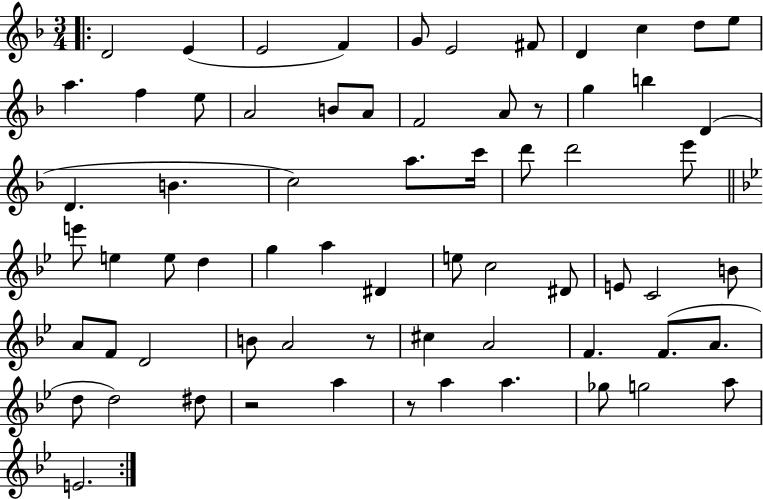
D4/h E4/q E4/h F4/q G4/e E4/h F#4/e D4/q C5/q D5/e E5/e A5/q. F5/q E5/e A4/h B4/e A4/e F4/h A4/e R/e G5/q B5/q D4/q D4/q. B4/q. C5/h A5/e. C6/s D6/e D6/h E6/e E6/e E5/q E5/e D5/q G5/q A5/q D#4/q E5/e C5/h D#4/e E4/e C4/h B4/e A4/e F4/e D4/h B4/e A4/h R/e C#5/q A4/h F4/q. F4/e. A4/e. D5/e D5/h D#5/e R/h A5/q R/e A5/q A5/q. Gb5/e G5/h A5/e E4/h.